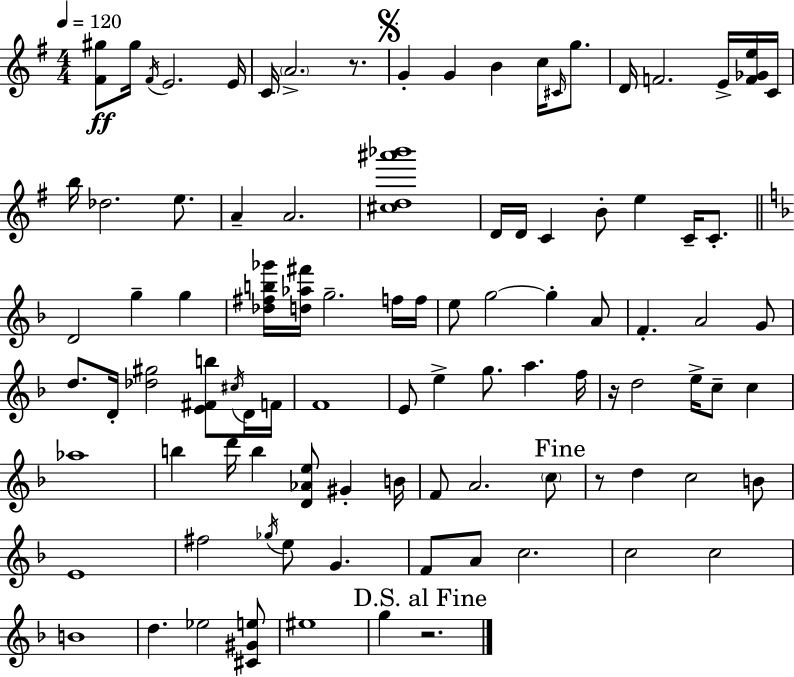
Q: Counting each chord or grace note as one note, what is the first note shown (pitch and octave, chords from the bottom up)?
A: [F#4,G#5]